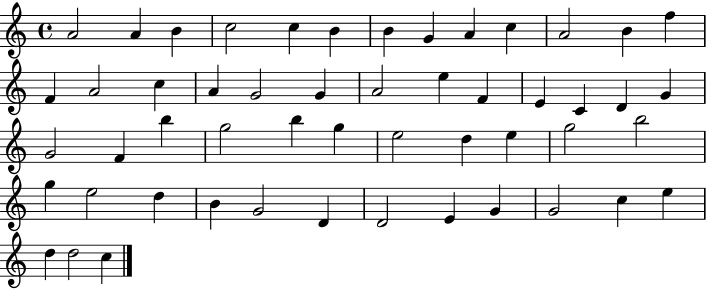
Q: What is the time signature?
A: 4/4